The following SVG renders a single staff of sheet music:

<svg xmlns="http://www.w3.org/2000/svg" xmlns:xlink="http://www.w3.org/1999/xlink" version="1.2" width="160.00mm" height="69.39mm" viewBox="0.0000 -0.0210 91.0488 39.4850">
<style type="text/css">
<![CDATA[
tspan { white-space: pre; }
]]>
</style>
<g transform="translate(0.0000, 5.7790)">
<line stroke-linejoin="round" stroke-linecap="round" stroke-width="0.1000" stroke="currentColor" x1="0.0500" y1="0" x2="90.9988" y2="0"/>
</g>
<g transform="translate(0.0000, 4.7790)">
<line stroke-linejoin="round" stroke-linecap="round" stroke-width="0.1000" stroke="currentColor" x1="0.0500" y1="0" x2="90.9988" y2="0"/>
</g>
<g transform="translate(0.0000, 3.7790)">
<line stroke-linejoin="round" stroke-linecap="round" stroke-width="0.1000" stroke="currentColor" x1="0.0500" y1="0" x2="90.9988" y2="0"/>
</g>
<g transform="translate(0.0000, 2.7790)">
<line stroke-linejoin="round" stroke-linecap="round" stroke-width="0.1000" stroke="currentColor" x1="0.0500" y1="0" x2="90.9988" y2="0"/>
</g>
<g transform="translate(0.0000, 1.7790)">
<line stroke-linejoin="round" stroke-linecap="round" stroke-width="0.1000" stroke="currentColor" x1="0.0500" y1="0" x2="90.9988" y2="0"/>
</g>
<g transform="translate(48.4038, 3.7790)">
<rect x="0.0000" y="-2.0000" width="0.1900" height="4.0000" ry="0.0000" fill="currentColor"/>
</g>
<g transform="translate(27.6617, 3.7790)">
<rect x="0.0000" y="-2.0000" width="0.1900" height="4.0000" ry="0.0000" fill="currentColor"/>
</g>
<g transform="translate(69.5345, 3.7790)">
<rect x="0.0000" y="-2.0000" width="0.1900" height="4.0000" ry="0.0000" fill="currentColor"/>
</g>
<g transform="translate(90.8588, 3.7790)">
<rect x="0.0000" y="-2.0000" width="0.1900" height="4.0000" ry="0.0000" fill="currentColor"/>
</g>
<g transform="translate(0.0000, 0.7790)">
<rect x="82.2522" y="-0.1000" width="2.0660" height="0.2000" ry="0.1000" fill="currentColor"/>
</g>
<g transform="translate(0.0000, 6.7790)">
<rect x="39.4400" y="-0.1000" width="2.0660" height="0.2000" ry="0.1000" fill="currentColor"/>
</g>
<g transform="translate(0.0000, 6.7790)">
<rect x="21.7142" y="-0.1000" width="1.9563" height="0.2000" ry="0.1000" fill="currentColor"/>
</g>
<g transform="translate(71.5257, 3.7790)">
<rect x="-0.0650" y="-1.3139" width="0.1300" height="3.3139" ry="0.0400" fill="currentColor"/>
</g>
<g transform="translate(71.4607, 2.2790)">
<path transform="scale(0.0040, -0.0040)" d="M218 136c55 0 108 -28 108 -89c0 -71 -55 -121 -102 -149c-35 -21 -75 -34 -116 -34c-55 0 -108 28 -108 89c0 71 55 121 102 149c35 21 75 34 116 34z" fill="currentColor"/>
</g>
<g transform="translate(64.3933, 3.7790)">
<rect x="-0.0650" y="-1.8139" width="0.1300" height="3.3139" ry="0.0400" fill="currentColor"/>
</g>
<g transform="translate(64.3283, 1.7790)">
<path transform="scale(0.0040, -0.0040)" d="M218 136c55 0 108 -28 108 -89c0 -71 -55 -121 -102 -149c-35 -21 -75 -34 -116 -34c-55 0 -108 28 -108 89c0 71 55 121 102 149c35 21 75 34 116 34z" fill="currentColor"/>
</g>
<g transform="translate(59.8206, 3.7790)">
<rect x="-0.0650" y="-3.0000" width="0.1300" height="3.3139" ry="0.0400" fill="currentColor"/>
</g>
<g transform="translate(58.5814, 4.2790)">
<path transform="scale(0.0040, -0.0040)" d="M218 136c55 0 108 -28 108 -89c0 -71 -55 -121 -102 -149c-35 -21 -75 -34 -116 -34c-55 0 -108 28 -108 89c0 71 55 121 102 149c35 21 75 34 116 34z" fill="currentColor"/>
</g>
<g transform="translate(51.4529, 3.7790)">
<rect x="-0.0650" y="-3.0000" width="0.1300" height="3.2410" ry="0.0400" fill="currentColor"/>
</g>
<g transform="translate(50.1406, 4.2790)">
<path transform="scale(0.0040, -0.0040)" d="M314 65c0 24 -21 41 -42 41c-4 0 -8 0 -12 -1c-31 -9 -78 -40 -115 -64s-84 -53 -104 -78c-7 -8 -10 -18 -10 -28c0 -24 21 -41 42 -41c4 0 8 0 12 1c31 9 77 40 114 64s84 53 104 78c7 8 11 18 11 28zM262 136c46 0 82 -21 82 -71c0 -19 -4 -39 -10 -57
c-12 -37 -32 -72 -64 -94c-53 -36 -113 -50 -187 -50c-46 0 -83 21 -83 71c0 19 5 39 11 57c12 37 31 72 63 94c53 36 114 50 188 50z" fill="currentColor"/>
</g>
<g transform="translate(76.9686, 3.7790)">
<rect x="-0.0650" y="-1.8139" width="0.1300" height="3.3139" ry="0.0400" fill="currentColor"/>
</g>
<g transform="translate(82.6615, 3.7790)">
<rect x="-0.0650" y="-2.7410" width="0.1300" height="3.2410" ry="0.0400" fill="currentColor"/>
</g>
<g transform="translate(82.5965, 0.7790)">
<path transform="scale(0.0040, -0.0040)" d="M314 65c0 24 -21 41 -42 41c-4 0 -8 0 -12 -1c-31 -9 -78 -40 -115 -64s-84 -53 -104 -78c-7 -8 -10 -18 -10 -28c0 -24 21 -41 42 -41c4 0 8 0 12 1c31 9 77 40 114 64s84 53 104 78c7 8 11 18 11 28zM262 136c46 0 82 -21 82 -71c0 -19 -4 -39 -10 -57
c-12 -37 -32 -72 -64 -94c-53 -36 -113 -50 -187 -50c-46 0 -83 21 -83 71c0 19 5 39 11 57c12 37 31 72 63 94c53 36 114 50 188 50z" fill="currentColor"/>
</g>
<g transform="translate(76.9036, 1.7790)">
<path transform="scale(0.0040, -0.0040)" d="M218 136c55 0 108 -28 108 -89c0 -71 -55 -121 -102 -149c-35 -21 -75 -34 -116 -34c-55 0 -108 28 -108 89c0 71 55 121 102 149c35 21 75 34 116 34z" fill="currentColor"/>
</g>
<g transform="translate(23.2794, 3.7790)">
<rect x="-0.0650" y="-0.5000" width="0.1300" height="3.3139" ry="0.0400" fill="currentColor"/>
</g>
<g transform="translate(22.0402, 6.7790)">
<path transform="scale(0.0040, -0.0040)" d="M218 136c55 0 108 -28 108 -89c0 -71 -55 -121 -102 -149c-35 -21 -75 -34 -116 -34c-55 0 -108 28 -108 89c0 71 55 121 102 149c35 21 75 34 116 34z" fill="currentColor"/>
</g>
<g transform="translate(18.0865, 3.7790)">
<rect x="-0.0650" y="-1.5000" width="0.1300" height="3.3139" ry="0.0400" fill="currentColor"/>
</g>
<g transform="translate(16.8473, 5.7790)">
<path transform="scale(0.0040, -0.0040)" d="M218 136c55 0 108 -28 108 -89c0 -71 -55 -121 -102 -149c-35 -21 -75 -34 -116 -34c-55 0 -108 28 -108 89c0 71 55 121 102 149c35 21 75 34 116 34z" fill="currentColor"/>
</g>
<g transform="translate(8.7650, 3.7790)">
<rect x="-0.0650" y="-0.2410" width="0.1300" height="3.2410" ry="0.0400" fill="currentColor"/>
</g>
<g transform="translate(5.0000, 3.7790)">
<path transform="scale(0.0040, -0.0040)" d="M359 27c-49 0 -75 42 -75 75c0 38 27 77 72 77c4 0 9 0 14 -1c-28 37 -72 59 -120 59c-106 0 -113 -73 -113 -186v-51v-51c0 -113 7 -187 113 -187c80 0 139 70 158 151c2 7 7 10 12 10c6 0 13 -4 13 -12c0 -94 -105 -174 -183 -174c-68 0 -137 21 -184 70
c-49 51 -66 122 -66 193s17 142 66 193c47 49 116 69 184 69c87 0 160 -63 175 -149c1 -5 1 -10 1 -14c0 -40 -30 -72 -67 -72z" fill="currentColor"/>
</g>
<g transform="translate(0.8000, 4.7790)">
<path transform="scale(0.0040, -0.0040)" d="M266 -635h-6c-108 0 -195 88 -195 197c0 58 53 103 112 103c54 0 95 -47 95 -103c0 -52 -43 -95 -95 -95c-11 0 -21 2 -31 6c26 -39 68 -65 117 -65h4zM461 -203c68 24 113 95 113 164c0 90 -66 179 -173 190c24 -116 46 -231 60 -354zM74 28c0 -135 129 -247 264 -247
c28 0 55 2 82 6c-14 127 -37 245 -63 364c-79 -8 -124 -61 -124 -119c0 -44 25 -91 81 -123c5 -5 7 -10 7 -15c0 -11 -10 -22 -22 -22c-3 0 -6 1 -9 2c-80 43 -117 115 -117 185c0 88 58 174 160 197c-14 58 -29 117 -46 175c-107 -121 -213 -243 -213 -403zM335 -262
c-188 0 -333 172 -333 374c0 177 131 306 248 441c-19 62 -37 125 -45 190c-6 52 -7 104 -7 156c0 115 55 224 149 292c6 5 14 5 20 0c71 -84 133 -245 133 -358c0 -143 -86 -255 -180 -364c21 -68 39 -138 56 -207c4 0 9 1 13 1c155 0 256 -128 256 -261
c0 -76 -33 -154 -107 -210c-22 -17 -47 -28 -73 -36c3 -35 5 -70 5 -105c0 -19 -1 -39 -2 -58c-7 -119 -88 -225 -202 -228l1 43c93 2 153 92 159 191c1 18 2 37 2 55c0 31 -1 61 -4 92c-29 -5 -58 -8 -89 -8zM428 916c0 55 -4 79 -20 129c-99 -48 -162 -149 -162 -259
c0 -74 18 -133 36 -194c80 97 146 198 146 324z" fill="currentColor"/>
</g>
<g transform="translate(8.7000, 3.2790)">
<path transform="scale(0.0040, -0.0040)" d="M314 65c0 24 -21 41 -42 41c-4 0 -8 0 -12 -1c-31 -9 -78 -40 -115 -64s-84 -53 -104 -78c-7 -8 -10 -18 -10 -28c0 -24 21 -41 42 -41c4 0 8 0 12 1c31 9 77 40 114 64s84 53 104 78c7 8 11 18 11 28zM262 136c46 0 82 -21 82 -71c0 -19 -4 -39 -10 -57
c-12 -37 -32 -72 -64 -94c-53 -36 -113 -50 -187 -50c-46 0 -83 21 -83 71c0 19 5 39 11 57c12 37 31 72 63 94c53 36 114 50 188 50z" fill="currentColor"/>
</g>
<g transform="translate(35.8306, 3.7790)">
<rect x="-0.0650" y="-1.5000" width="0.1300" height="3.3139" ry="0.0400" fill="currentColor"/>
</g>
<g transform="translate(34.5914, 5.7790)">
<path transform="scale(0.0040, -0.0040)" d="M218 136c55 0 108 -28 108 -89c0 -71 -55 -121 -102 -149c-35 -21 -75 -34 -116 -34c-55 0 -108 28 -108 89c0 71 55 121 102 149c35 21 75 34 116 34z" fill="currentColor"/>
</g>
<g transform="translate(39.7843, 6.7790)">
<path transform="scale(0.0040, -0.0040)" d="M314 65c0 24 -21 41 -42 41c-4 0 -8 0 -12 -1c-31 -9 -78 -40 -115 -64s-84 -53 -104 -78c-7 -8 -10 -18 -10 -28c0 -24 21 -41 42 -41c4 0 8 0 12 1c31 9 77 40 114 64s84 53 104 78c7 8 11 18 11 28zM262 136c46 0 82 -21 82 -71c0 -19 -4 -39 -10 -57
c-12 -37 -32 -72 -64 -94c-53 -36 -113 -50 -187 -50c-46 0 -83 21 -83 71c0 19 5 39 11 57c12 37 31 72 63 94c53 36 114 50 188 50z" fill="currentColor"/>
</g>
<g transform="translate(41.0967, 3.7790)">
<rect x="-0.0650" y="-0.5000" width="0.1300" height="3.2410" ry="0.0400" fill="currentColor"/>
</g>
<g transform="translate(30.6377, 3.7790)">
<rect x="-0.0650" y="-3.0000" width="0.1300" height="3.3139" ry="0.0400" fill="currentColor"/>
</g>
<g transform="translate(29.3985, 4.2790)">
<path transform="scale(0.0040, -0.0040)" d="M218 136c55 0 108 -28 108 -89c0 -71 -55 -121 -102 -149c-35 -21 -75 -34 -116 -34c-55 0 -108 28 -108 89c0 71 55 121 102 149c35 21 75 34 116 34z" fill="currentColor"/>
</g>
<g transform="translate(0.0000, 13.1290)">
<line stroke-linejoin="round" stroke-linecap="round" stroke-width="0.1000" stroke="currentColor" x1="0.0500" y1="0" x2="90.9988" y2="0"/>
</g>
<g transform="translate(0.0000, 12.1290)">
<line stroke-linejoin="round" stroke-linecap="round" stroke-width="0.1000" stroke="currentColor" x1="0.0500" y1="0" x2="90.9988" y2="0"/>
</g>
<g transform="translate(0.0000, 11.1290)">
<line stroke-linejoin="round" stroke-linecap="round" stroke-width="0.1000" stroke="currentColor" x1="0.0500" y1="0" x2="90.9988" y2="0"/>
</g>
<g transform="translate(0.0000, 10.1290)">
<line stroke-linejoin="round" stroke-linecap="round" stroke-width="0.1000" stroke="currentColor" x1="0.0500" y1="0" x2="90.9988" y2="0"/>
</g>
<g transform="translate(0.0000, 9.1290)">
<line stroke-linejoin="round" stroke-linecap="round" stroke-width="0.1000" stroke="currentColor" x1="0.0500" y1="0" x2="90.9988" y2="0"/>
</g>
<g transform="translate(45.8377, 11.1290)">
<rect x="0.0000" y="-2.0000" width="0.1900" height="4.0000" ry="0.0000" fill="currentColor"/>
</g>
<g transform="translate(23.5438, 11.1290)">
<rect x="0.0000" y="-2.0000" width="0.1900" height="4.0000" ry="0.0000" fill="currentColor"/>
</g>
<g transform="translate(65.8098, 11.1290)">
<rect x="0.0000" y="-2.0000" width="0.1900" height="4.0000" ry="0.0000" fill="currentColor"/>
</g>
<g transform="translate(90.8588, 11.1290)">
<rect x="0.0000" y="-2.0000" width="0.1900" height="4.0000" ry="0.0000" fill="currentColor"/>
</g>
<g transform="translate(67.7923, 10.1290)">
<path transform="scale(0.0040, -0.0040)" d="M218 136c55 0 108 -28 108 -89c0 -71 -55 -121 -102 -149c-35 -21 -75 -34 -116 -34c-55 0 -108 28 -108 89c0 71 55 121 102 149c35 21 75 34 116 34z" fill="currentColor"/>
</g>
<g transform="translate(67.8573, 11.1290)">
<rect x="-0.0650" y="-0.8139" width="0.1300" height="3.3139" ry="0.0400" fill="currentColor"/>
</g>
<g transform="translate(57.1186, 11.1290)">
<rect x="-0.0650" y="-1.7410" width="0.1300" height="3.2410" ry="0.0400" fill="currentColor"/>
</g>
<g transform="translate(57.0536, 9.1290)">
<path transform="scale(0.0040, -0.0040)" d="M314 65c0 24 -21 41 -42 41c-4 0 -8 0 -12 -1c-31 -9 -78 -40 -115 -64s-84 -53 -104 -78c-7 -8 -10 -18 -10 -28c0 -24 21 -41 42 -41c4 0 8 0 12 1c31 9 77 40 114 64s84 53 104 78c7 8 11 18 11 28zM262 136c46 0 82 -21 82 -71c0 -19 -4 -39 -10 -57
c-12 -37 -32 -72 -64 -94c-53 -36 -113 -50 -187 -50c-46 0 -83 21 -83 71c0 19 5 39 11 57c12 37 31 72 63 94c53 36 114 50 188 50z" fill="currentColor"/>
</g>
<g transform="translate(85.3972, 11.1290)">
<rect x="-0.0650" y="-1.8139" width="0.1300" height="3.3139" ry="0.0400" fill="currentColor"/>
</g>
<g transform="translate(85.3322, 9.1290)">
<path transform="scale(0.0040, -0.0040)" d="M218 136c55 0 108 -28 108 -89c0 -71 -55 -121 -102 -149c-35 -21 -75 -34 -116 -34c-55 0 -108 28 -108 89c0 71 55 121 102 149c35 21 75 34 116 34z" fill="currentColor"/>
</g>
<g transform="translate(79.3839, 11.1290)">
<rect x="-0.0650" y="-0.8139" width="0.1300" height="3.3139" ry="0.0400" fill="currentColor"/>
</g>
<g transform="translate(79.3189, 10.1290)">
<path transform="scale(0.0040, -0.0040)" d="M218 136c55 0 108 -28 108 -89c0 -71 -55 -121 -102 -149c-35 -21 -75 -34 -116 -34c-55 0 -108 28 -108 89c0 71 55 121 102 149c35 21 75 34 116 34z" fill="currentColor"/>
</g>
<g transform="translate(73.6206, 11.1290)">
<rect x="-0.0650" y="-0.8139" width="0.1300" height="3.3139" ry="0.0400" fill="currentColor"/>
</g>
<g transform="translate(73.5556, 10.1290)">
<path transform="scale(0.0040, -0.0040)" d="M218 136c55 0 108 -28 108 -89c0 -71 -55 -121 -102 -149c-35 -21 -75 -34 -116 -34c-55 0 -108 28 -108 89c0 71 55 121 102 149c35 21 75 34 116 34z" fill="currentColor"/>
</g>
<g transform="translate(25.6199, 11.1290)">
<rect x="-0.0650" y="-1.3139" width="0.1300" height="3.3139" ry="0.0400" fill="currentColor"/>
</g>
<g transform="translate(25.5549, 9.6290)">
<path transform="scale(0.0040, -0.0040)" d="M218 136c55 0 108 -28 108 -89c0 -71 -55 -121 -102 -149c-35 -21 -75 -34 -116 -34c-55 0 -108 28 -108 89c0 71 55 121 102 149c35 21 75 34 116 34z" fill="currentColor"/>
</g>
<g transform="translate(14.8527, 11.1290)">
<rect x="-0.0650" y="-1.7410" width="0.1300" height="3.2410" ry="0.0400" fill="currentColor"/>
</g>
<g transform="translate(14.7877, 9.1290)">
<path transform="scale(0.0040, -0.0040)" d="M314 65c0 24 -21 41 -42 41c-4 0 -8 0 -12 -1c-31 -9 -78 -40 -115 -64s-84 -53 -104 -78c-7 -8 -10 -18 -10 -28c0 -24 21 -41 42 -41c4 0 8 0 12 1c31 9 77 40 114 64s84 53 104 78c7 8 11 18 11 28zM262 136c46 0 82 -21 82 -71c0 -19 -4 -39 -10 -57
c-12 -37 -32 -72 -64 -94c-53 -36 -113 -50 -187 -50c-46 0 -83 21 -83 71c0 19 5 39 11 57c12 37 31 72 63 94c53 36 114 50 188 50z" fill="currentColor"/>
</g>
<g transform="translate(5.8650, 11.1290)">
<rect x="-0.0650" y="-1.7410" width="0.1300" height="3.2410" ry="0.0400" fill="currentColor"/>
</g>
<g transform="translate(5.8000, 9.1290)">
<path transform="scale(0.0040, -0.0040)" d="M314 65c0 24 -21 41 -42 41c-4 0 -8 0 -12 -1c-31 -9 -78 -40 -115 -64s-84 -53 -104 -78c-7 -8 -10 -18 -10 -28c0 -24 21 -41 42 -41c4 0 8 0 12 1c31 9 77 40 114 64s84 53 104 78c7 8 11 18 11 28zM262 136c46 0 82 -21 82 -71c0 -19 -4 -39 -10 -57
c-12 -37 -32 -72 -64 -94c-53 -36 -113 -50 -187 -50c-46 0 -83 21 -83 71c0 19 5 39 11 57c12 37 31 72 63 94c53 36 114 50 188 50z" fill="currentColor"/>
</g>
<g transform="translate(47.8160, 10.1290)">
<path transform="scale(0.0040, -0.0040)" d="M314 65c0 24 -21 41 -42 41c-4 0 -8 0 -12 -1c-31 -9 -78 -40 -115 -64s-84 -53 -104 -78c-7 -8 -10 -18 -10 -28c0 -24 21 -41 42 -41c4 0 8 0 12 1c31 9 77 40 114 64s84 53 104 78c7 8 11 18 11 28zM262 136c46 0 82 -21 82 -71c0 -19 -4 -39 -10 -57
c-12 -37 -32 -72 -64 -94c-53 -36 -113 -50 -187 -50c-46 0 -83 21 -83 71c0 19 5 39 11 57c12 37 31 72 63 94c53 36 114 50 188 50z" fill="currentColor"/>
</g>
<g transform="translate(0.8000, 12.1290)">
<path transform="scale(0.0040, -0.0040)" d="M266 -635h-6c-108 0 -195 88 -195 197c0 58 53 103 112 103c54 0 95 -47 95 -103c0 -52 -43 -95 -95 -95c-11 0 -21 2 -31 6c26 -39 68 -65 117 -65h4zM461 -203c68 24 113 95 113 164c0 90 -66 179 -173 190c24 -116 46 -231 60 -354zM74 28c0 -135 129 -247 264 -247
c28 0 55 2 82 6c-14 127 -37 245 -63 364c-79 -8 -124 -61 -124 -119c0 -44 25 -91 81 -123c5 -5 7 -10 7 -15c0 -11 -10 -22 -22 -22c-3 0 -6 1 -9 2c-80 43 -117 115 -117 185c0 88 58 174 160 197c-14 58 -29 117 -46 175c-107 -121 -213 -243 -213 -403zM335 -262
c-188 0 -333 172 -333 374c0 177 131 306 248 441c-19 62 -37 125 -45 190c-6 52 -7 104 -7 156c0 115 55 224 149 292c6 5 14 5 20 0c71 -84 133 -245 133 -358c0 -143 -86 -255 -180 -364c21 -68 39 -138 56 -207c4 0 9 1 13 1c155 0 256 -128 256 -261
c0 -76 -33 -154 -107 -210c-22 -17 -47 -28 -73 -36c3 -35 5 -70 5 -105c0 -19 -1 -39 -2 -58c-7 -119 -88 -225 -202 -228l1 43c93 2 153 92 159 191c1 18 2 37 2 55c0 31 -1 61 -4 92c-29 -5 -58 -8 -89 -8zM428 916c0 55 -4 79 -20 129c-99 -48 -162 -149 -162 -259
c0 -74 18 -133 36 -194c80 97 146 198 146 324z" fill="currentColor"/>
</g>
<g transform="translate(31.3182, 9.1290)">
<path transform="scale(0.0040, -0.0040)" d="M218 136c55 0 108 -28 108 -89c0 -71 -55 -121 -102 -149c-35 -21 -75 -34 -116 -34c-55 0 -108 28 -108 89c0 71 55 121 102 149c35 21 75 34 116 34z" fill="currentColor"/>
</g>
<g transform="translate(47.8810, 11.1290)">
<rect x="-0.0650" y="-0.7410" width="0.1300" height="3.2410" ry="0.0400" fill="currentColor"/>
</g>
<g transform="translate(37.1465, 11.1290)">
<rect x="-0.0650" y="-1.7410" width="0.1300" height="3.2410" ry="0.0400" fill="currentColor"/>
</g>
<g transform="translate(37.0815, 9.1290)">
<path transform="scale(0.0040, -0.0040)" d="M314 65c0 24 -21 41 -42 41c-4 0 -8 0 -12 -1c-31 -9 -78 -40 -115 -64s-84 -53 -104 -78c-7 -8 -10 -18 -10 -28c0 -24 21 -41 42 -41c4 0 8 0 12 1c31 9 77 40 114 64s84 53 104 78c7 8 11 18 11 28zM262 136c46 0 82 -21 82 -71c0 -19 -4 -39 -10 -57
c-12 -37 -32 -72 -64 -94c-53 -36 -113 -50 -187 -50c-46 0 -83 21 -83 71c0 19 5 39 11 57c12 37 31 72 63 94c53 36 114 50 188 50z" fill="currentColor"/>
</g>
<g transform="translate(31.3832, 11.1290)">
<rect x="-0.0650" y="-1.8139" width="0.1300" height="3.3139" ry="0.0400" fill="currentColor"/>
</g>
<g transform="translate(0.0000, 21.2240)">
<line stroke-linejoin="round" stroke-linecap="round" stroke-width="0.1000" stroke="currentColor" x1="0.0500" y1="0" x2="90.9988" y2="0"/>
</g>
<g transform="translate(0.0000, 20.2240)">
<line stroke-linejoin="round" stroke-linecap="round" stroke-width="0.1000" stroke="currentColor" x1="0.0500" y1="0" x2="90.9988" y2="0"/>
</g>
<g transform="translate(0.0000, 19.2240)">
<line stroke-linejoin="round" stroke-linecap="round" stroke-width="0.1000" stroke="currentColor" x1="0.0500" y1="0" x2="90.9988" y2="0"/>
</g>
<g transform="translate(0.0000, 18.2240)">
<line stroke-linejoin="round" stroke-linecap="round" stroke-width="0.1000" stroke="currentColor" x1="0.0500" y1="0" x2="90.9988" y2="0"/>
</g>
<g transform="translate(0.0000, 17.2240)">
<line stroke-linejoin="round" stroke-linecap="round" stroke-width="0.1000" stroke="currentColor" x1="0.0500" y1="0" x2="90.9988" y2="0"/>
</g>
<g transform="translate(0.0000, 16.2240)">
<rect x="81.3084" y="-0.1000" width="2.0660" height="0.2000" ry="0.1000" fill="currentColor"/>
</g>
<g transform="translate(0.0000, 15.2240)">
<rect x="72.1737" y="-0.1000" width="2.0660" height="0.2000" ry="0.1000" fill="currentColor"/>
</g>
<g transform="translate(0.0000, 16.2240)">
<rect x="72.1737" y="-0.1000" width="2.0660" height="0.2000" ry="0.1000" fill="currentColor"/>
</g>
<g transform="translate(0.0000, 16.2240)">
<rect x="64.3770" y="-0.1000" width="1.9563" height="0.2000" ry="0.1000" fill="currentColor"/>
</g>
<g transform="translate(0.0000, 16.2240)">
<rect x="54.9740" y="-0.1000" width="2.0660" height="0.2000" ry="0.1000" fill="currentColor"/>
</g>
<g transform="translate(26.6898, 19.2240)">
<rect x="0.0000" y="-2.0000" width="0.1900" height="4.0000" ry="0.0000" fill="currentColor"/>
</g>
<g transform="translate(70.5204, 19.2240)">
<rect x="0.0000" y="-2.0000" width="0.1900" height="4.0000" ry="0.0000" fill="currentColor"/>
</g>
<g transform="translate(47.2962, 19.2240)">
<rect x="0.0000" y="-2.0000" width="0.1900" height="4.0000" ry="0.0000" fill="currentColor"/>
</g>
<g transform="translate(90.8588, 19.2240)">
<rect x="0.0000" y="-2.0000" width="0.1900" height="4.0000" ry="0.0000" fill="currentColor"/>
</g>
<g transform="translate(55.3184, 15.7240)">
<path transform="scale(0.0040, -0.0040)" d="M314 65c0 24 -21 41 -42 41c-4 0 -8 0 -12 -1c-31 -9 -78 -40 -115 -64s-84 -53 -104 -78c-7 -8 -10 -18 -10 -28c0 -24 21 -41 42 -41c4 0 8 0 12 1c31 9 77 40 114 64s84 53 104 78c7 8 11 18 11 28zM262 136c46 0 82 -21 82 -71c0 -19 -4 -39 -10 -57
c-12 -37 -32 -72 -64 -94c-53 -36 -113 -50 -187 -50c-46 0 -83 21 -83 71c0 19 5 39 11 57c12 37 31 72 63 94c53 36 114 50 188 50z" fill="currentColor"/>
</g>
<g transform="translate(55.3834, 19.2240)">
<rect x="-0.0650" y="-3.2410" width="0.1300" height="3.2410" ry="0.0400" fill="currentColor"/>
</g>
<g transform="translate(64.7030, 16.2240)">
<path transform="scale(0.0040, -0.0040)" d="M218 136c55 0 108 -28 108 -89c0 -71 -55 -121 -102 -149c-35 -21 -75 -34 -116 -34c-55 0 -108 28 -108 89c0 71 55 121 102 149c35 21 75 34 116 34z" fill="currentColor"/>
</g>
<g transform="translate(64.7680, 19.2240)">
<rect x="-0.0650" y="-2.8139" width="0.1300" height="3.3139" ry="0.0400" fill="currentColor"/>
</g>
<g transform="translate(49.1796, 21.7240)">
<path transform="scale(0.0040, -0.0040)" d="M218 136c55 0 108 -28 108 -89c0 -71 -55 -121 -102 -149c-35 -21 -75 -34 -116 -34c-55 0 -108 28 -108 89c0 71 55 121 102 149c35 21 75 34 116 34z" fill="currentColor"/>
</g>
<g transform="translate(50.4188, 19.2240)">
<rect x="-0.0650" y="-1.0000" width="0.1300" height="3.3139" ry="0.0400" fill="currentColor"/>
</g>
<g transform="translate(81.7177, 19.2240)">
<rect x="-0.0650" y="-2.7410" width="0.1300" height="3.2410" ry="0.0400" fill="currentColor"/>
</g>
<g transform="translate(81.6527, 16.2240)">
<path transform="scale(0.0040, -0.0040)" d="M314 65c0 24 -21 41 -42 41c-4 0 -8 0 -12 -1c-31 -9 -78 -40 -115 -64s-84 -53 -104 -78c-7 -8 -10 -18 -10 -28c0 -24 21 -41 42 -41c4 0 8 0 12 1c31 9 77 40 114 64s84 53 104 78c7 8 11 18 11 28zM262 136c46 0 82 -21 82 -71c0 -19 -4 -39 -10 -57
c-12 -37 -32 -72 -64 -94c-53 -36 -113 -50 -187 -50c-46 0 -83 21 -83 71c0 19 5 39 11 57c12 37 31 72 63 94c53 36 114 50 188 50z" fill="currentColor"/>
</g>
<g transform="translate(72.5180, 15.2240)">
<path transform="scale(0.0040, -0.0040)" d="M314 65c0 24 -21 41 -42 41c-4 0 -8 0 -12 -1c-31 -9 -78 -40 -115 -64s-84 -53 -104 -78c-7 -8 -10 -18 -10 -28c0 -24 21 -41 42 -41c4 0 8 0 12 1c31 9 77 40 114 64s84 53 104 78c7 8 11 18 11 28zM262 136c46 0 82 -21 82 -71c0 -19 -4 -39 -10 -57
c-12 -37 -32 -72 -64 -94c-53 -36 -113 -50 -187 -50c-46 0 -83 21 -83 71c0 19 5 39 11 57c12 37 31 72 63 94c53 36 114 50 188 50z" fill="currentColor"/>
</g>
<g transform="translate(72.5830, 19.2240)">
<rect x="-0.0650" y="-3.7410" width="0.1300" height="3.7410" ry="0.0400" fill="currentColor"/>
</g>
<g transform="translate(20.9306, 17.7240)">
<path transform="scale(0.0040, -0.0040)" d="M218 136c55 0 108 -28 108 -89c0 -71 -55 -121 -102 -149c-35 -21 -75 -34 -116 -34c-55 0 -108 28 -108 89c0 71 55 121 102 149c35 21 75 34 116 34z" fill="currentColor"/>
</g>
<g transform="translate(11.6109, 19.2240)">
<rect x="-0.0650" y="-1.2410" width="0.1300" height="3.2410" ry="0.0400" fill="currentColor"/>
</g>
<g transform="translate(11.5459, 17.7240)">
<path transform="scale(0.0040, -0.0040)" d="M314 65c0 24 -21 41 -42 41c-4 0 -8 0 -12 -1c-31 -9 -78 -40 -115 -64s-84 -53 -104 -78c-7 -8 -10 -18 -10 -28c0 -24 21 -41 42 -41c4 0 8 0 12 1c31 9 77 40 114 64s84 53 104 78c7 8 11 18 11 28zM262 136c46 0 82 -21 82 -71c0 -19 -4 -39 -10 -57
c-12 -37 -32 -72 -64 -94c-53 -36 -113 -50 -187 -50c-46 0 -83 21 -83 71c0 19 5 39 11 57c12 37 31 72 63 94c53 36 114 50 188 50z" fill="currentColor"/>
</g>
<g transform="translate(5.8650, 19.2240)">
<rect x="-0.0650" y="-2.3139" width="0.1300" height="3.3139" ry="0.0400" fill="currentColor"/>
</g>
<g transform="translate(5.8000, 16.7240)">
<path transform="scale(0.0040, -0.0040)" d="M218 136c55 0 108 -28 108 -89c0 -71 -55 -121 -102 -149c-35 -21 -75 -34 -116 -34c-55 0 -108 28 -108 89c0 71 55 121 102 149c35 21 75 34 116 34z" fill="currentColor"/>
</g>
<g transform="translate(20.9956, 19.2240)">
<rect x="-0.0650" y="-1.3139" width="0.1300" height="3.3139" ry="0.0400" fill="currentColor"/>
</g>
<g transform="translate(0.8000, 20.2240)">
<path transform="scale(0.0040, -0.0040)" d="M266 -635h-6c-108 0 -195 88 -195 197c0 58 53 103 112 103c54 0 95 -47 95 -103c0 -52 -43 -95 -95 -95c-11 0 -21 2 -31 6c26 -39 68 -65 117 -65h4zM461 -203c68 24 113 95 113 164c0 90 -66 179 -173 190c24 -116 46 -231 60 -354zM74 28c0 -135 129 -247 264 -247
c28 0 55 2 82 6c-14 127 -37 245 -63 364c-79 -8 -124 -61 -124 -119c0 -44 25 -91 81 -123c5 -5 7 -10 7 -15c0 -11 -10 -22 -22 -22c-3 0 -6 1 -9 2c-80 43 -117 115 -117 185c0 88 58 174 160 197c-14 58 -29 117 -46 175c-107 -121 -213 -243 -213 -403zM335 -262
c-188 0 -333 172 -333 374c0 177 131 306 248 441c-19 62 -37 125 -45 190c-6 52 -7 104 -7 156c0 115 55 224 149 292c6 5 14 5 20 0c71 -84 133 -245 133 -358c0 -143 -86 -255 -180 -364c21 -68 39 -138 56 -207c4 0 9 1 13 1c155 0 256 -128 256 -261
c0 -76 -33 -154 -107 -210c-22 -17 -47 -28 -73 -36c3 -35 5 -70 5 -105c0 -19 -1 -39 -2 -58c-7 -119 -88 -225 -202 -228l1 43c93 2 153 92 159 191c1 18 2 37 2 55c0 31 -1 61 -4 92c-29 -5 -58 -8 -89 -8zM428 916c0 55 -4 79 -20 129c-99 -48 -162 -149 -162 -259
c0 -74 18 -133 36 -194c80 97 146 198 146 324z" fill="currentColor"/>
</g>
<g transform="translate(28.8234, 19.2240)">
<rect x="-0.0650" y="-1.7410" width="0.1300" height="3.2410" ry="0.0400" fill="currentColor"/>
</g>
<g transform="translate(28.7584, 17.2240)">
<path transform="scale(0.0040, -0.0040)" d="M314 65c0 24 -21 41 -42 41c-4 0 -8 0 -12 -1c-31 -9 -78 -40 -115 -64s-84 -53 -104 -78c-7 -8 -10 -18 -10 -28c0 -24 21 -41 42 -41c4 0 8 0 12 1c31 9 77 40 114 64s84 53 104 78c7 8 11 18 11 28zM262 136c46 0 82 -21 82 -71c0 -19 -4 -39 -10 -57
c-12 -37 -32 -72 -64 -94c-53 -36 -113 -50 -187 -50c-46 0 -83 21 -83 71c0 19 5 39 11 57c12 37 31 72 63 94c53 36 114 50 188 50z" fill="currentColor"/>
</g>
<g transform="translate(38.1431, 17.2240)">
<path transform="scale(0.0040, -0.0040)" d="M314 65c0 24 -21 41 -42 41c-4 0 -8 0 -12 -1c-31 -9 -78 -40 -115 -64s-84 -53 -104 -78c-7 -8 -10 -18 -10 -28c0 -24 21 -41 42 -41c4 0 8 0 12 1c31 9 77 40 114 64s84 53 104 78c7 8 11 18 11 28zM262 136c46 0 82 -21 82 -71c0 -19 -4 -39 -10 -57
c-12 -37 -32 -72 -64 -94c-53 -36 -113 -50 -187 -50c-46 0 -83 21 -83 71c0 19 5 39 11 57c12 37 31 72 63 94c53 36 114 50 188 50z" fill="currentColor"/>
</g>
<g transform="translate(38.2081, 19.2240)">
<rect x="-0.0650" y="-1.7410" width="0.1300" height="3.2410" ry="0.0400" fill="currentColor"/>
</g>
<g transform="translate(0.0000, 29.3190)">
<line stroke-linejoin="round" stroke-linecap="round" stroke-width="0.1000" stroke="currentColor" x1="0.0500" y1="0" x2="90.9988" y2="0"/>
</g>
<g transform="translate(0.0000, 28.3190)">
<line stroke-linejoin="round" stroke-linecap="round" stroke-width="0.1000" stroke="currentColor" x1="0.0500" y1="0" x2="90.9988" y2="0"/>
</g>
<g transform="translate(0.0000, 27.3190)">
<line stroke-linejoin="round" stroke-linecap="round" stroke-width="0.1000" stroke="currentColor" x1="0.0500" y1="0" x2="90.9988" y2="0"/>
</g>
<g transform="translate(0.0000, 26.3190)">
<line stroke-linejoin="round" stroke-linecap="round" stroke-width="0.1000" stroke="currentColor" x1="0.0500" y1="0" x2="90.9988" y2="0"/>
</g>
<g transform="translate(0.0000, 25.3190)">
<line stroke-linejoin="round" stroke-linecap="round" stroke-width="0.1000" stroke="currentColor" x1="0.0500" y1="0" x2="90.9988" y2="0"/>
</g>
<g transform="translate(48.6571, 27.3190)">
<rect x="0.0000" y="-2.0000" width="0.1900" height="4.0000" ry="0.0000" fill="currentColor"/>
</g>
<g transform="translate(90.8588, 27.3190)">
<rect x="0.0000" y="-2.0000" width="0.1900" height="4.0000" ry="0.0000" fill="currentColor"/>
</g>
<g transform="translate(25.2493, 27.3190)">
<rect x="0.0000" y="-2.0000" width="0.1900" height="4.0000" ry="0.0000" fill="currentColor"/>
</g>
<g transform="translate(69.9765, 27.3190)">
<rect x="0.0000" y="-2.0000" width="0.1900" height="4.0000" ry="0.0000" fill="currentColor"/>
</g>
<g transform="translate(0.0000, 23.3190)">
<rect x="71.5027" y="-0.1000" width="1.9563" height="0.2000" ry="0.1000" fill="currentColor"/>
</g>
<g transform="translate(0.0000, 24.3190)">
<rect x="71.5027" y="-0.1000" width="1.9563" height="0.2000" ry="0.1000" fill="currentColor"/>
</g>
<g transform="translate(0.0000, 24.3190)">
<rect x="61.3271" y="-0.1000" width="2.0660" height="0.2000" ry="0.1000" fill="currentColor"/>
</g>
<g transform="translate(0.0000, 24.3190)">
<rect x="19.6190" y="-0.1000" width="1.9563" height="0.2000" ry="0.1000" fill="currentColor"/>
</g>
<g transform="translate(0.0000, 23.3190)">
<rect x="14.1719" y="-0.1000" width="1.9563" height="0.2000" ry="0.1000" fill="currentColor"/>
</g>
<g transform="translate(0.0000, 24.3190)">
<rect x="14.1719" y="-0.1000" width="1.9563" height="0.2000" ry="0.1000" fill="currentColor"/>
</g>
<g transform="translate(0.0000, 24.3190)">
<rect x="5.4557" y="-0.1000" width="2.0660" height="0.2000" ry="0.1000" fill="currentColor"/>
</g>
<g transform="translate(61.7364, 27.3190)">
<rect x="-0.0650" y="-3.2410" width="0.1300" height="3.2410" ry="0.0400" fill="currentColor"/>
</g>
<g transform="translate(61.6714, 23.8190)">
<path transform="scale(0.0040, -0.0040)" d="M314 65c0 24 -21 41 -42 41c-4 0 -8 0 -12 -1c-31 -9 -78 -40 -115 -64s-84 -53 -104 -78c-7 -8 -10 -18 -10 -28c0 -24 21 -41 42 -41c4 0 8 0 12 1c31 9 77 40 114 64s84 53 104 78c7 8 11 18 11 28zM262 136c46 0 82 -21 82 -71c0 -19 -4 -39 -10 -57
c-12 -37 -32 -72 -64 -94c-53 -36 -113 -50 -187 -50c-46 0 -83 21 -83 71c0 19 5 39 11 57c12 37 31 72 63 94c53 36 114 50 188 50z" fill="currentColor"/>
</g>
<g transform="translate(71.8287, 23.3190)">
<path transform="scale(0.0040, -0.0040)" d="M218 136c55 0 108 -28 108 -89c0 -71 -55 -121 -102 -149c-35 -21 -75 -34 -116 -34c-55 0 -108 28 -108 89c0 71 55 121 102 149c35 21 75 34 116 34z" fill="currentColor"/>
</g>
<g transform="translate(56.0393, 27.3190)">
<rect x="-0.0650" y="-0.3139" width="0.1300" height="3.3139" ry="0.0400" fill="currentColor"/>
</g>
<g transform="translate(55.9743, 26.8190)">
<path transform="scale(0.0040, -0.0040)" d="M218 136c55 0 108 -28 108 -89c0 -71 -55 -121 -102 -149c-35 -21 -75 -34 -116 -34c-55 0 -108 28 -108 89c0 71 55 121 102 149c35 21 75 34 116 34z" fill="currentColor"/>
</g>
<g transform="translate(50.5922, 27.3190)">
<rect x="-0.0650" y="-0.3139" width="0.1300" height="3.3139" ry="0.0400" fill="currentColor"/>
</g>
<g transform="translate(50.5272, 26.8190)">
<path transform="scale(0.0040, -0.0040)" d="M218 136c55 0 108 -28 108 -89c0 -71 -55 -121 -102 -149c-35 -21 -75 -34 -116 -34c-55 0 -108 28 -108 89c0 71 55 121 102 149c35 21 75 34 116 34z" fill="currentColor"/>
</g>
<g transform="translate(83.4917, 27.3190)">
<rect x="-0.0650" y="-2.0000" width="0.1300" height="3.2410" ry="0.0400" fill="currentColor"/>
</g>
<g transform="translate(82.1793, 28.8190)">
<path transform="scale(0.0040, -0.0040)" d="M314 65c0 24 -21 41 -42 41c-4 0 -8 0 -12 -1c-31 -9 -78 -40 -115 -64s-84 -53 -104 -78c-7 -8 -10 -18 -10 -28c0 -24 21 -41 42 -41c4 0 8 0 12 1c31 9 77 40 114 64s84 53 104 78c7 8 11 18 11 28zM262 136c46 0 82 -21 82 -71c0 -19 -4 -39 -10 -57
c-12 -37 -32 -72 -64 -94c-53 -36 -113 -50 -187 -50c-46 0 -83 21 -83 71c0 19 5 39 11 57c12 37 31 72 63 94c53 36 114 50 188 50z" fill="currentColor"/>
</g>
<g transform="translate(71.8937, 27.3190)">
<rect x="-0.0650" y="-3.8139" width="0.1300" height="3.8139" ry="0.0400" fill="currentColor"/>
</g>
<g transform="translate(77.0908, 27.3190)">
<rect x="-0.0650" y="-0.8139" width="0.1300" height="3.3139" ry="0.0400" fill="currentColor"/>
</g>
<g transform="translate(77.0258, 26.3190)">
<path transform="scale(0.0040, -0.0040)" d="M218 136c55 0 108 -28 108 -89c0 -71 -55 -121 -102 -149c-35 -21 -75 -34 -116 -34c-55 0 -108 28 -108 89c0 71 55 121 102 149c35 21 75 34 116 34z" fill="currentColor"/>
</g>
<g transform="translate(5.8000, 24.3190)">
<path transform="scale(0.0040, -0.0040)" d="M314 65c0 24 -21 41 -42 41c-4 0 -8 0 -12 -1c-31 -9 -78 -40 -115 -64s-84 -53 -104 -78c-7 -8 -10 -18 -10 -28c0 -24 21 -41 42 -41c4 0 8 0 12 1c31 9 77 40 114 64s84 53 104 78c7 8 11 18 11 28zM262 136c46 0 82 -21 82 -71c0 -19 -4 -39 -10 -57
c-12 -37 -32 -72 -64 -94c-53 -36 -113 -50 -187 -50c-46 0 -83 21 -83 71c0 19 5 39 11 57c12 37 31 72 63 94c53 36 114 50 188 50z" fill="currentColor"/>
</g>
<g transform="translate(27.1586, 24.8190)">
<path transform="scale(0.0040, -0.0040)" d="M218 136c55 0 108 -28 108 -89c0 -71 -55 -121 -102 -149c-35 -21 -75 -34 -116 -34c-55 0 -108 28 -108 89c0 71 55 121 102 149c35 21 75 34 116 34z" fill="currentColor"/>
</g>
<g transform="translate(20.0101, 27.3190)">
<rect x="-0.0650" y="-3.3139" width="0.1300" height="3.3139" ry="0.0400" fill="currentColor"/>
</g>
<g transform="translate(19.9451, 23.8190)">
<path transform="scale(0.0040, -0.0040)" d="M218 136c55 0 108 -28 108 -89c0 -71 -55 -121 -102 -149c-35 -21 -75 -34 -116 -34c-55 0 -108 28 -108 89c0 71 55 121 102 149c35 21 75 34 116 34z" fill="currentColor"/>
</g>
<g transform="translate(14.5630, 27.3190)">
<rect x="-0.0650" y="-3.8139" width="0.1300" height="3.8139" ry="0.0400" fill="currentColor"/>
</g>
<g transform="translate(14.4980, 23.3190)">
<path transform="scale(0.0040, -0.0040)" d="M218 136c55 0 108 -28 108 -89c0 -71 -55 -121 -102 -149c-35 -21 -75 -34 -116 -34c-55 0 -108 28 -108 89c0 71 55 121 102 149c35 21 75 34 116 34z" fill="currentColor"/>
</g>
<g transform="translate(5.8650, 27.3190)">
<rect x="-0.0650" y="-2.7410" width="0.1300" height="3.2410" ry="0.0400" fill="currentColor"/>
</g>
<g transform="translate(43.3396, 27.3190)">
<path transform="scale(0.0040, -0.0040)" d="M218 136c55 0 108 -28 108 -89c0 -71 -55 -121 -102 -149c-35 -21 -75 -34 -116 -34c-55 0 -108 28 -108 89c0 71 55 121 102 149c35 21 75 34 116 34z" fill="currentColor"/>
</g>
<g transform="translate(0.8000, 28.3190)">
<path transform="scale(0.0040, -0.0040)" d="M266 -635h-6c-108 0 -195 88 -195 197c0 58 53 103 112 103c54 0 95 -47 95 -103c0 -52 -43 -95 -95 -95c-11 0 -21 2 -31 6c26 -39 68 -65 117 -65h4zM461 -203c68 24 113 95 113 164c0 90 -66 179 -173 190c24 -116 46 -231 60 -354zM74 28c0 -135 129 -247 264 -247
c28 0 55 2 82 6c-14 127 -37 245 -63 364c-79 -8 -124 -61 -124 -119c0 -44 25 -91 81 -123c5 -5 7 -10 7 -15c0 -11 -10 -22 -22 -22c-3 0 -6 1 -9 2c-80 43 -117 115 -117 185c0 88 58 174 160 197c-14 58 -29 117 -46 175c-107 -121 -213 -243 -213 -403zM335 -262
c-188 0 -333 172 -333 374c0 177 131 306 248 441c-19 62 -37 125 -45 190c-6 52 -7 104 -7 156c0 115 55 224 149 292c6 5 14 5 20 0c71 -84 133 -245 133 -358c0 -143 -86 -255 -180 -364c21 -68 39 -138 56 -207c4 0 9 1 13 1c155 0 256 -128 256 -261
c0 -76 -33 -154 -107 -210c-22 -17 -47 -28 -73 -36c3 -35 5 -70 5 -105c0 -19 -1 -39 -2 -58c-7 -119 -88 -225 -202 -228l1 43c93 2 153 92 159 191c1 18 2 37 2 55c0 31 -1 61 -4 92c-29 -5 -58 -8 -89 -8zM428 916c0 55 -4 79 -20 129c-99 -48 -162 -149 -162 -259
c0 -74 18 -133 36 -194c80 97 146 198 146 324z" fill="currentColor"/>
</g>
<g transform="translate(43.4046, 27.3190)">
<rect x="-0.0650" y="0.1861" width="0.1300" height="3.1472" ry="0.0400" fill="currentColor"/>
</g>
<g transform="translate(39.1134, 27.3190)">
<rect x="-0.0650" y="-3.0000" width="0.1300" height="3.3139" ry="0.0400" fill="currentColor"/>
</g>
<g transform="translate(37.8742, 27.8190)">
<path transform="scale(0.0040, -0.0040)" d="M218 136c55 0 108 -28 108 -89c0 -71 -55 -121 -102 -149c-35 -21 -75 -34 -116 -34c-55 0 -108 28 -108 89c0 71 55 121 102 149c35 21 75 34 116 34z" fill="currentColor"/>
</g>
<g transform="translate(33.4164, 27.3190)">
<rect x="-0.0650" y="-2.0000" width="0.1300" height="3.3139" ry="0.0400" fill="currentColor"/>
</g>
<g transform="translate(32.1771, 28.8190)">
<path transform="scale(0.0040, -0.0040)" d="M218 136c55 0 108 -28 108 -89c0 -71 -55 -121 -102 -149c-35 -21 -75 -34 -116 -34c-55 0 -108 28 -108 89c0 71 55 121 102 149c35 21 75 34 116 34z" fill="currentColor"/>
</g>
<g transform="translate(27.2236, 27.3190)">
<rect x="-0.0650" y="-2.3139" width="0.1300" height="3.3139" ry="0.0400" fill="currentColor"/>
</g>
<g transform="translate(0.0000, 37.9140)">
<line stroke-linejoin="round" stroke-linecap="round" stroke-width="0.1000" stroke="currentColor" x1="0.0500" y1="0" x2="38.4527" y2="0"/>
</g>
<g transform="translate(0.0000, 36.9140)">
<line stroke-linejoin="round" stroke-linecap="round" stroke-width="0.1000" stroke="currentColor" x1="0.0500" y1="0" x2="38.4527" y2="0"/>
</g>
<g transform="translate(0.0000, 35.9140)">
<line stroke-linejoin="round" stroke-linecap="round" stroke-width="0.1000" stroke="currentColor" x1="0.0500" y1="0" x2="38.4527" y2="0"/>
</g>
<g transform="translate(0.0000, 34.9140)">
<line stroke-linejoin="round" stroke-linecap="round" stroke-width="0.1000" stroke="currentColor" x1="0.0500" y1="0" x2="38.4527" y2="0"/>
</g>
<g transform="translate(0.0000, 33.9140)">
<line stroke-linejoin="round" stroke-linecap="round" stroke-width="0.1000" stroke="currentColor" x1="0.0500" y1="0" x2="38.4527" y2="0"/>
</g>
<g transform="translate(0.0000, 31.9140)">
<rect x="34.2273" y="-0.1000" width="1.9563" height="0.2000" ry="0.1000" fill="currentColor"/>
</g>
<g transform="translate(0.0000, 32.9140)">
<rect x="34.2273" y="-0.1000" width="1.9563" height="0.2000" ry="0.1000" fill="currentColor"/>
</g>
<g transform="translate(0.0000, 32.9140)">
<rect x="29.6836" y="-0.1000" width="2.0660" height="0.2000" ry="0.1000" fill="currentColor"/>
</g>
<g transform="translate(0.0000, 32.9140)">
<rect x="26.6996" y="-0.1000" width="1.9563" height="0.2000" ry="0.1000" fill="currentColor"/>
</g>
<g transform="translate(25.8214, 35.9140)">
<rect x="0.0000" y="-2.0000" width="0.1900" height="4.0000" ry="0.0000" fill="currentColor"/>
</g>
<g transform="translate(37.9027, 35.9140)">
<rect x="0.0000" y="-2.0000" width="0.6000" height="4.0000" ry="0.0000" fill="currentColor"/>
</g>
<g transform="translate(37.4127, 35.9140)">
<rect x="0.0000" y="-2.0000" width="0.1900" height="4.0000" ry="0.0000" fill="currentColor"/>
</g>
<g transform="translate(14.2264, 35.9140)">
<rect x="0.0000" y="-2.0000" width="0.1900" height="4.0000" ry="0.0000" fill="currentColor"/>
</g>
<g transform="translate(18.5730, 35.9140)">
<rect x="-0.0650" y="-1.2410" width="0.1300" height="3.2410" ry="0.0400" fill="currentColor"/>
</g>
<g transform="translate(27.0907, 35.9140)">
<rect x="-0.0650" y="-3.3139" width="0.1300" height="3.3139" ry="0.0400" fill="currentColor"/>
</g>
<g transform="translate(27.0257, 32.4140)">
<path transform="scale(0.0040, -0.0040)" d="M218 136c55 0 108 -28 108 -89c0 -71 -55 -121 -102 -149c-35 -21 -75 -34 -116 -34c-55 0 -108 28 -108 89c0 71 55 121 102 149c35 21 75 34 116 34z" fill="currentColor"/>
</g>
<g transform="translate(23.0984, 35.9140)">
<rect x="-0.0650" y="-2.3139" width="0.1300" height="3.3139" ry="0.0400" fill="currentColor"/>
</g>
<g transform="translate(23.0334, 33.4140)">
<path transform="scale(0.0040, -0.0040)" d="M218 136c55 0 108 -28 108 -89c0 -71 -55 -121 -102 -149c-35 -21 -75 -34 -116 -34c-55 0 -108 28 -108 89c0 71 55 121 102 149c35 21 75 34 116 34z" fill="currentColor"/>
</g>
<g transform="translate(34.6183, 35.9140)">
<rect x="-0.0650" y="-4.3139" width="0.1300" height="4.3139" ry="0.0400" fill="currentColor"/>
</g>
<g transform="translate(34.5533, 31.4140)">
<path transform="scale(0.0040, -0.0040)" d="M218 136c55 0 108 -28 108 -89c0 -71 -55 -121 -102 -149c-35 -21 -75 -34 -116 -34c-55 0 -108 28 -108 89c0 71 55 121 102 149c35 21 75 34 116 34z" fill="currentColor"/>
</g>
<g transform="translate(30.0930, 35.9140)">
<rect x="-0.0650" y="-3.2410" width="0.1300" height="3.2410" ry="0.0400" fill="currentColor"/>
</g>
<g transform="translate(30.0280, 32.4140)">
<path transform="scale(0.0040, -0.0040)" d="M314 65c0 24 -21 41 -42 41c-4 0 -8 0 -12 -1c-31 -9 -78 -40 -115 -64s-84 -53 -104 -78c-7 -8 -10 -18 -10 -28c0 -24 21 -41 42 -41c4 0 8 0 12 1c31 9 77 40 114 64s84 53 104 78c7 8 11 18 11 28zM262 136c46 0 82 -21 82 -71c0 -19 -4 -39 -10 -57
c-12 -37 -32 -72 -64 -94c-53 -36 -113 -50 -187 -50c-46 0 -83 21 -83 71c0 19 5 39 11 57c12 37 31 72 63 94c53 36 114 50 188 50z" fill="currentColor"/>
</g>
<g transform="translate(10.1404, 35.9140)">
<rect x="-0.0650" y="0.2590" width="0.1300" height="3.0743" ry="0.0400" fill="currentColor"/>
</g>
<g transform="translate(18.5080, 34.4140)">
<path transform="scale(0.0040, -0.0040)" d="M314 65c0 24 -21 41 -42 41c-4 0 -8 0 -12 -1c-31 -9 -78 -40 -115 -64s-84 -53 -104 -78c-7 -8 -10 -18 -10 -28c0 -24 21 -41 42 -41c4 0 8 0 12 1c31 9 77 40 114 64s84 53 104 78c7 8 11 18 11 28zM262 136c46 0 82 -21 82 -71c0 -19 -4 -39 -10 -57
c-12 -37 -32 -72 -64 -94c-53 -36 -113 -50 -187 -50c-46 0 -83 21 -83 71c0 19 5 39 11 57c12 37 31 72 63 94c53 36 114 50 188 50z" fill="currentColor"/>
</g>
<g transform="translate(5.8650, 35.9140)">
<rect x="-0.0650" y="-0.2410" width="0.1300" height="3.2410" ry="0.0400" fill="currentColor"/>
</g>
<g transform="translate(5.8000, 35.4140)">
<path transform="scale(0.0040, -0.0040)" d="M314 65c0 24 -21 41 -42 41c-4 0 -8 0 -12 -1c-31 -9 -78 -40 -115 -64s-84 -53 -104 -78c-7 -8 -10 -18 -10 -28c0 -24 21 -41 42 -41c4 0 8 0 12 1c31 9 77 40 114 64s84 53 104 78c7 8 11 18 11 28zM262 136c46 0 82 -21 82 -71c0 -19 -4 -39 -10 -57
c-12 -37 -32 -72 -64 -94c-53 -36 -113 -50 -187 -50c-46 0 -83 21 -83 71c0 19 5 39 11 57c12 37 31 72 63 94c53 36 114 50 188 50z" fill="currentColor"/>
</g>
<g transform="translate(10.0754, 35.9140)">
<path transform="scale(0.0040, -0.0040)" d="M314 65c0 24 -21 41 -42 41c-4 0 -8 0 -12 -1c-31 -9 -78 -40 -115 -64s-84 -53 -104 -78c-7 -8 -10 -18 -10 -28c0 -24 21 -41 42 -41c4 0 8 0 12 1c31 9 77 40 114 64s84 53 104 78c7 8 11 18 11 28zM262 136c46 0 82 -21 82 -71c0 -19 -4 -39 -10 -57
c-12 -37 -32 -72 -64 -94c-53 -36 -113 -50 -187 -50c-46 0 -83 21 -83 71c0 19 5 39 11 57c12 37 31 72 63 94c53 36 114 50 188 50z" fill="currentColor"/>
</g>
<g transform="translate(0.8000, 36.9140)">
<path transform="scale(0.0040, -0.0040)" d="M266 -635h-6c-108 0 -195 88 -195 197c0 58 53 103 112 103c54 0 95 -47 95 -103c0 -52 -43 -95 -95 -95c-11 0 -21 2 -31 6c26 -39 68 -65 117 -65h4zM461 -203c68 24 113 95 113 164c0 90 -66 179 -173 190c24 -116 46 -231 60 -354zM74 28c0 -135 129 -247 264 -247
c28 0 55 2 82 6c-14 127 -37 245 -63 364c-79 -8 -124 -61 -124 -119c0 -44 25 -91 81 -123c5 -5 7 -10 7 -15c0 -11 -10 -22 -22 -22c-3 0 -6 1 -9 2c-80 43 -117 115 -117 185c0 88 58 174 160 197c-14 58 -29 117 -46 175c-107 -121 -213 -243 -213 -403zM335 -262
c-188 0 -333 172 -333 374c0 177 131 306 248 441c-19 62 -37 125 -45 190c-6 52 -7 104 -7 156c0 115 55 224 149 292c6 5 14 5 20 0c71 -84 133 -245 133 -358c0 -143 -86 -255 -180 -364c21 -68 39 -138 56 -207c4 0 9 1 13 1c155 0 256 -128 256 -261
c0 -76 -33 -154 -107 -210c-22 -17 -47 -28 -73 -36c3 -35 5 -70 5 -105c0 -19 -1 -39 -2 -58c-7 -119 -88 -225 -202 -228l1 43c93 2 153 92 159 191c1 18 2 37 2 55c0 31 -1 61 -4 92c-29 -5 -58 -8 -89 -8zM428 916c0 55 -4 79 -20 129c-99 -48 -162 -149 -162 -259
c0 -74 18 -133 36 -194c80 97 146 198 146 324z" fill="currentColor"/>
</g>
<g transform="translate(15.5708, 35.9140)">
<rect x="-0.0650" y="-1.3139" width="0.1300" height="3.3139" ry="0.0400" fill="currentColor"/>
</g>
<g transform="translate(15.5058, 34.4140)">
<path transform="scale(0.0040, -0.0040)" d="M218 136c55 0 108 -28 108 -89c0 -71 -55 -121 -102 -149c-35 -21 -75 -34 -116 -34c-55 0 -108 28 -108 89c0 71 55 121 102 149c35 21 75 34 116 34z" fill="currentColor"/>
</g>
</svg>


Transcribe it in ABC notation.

X:1
T:
M:C
L:1/8
K:C
c4 E2 C2 | A2 E2 C4 | A4 A2 f2 | e2 f2 a4 |
f4 f4 | e2 f2 f4 | d4 f4 | d2 d2 d2 f2 |
g2 e4 e2 | f4 f4 | D2 b4 a2 | c'4 a4 |
a4 c'2 b2 | g2 F2 A2 B2 | c2 c2 b4 | c'2 d2 F4 |
c4 B4 | e2 e4 g2 | b2 b4 d'2 |]